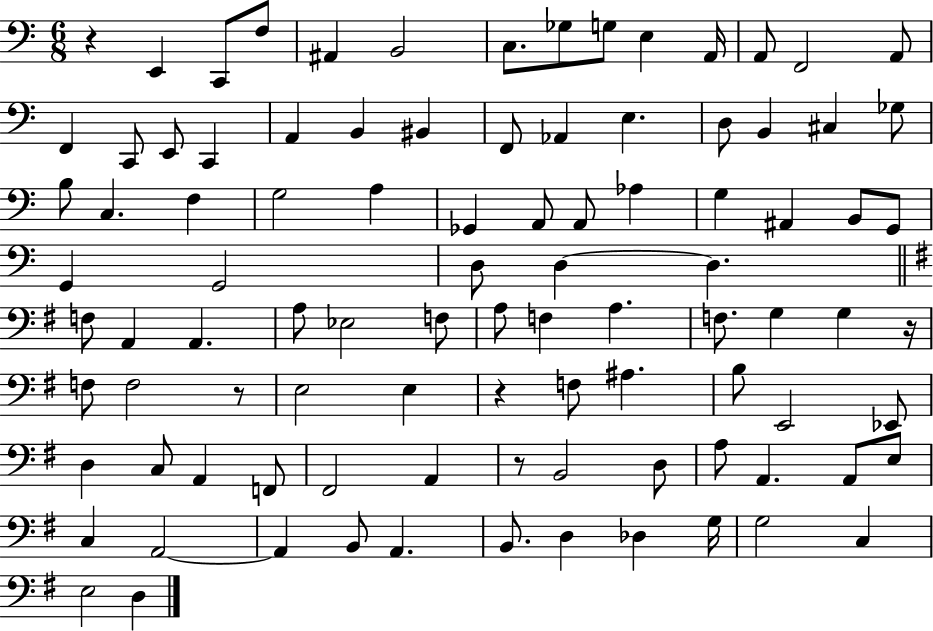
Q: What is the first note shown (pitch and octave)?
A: E2